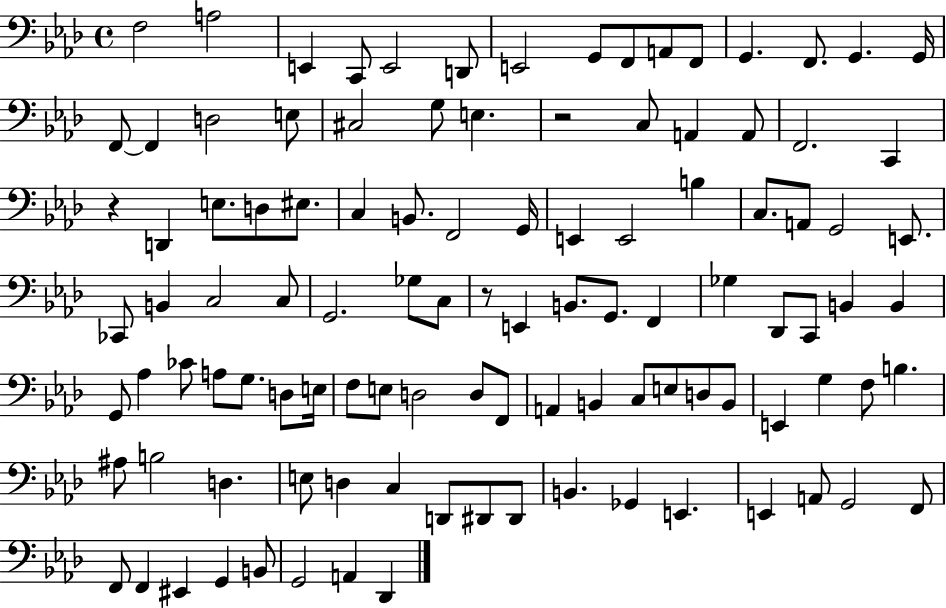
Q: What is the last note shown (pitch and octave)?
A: Db2